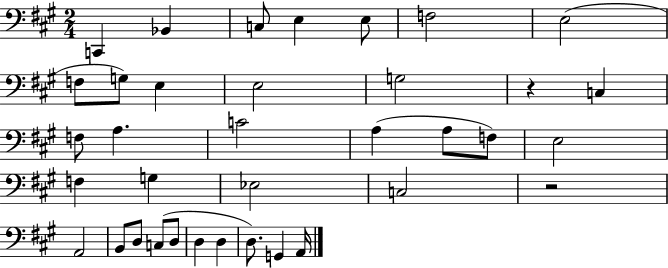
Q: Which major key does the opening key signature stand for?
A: A major